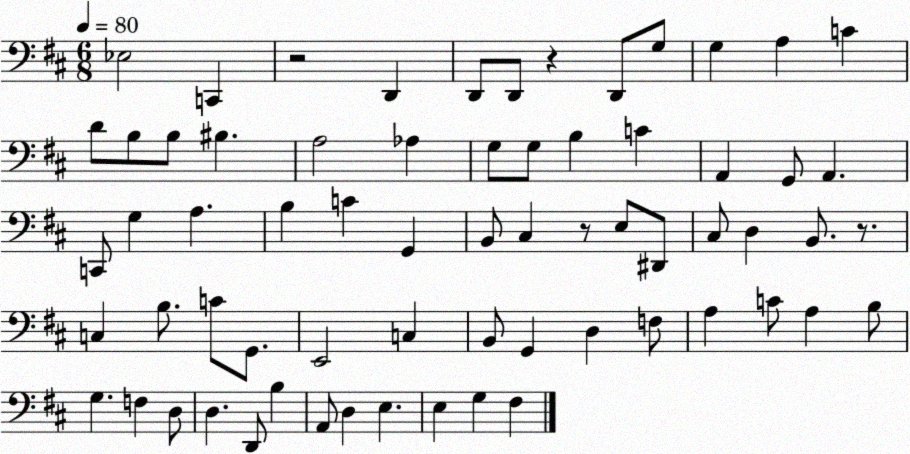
X:1
T:
M:6/8
L:1/8
Q:1/4=80
K:D clef=bass
_E,4 =C,,2 | z4 D,,2 | D,, D,, z2 D,, G, | G,2 A,2 =C2 |
D B, B, ^B,3 | A,4 _A,2 | G, G, B,2 =C2 | A,,2 G,, A,,3 |
=C,, G,2 A,3 | B,2 =C2 G,,2 | B,, C,2 z E, ^D,, | C, D,2 B,,3/2 z3/2 |
=C,2 B,3/2 =C G,,3/2 | E,,4 =C,2 | B,, G,,2 D,2 =F, | A,2 =C A,2 B, |
G,3 =F,2 D, | D,3 D,, B,2 | A,, D,2 E,3 | E,2 G,2 F,2 |]